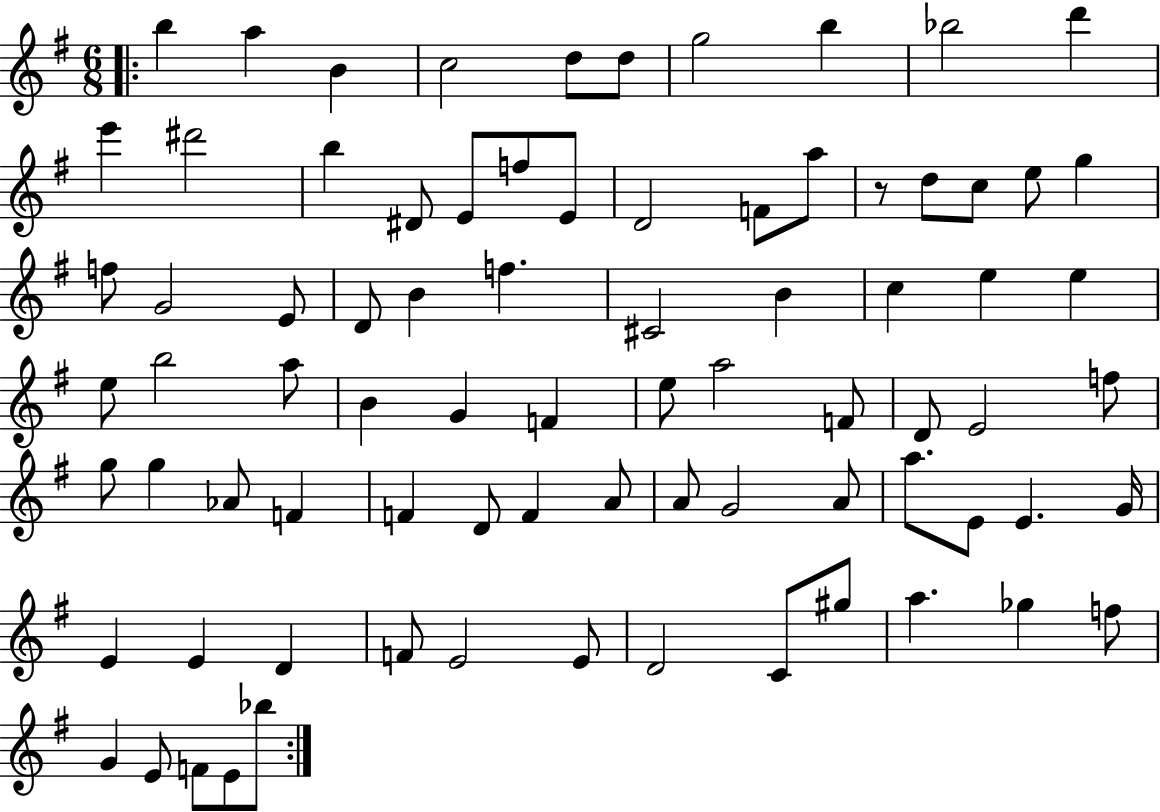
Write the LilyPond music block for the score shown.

{
  \clef treble
  \numericTimeSignature
  \time 6/8
  \key g \major
  \repeat volta 2 { \bar ".|:" b''4 a''4 b'4 | c''2 d''8 d''8 | g''2 b''4 | bes''2 d'''4 | \break e'''4 dis'''2 | b''4 dis'8 e'8 f''8 e'8 | d'2 f'8 a''8 | r8 d''8 c''8 e''8 g''4 | \break f''8 g'2 e'8 | d'8 b'4 f''4. | cis'2 b'4 | c''4 e''4 e''4 | \break e''8 b''2 a''8 | b'4 g'4 f'4 | e''8 a''2 f'8 | d'8 e'2 f''8 | \break g''8 g''4 aes'8 f'4 | f'4 d'8 f'4 a'8 | a'8 g'2 a'8 | a''8. e'8 e'4. g'16 | \break e'4 e'4 d'4 | f'8 e'2 e'8 | d'2 c'8 gis''8 | a''4. ges''4 f''8 | \break g'4 e'8 f'8 e'8 bes''8 | }
}